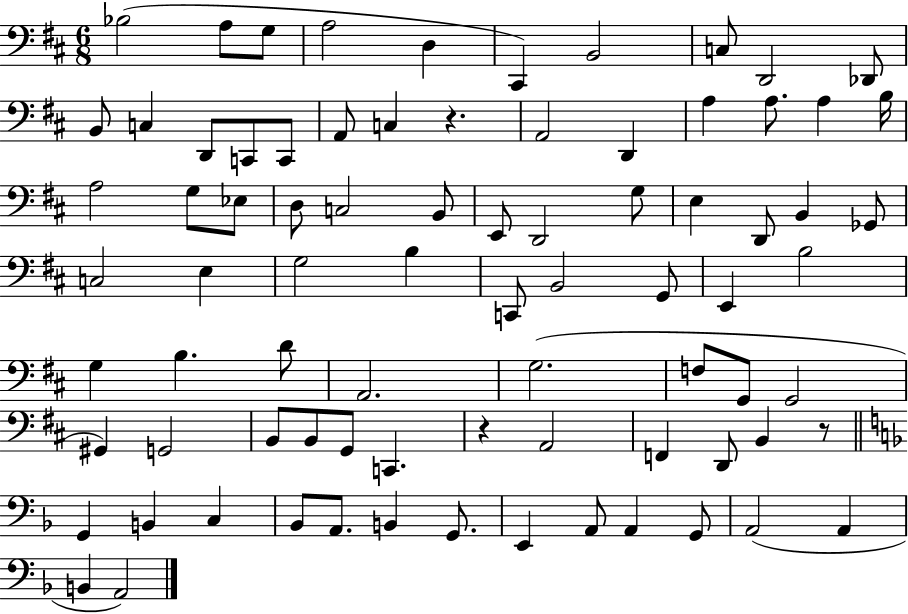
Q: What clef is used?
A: bass